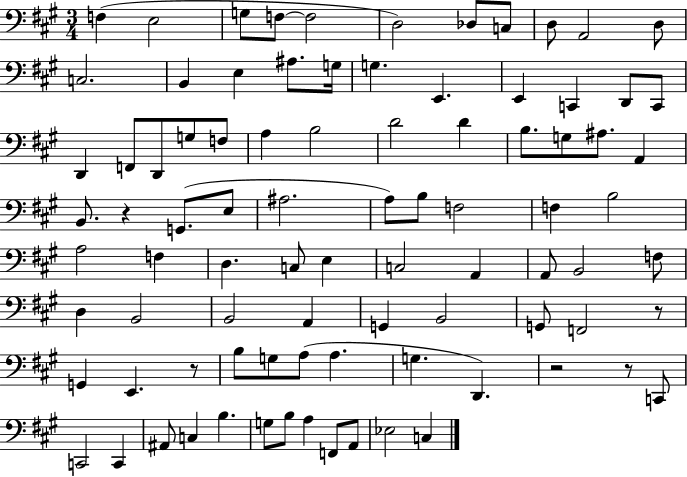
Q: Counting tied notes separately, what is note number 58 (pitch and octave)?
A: A2